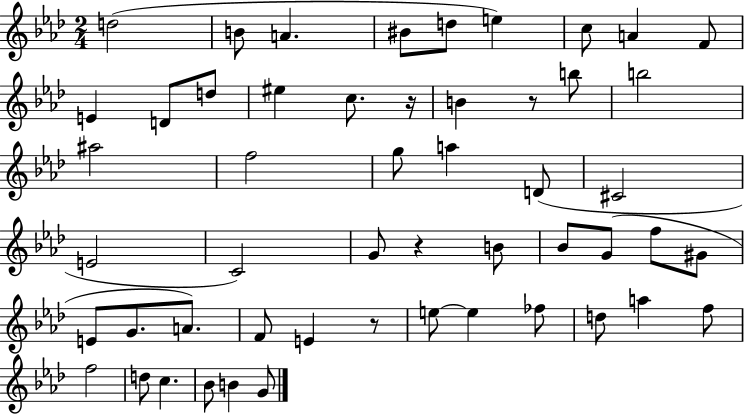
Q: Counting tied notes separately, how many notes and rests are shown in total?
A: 52